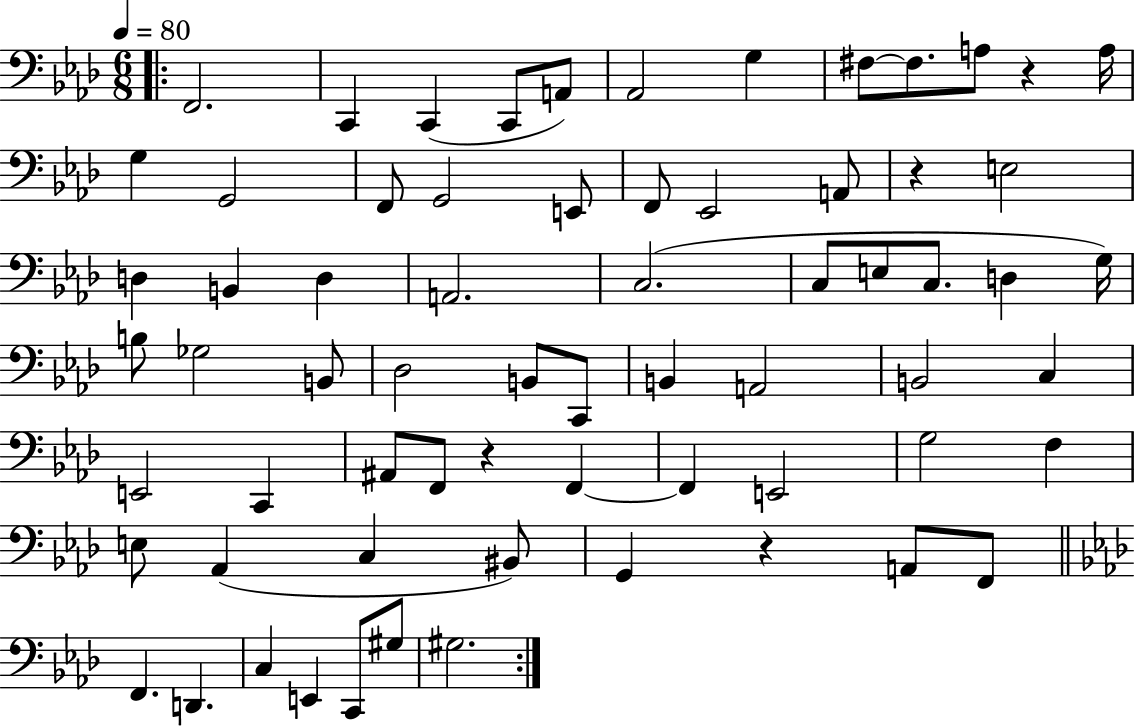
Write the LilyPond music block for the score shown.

{
  \clef bass
  \numericTimeSignature
  \time 6/8
  \key aes \major
  \tempo 4 = 80
  \repeat volta 2 { \bar ".|:" f,2. | c,4 c,4( c,8 a,8) | aes,2 g4 | fis8~ fis8. a8 r4 a16 | \break g4 g,2 | f,8 g,2 e,8 | f,8 ees,2 a,8 | r4 e2 | \break d4 b,4 d4 | a,2. | c2.( | c8 e8 c8. d4 g16) | \break b8 ges2 b,8 | des2 b,8 c,8 | b,4 a,2 | b,2 c4 | \break e,2 c,4 | ais,8 f,8 r4 f,4~ | f,4 e,2 | g2 f4 | \break e8 aes,4( c4 bis,8) | g,4 r4 a,8 f,8 | \bar "||" \break \key f \minor f,4. d,4. | c4 e,4 c,8 gis8 | gis2. | }
}